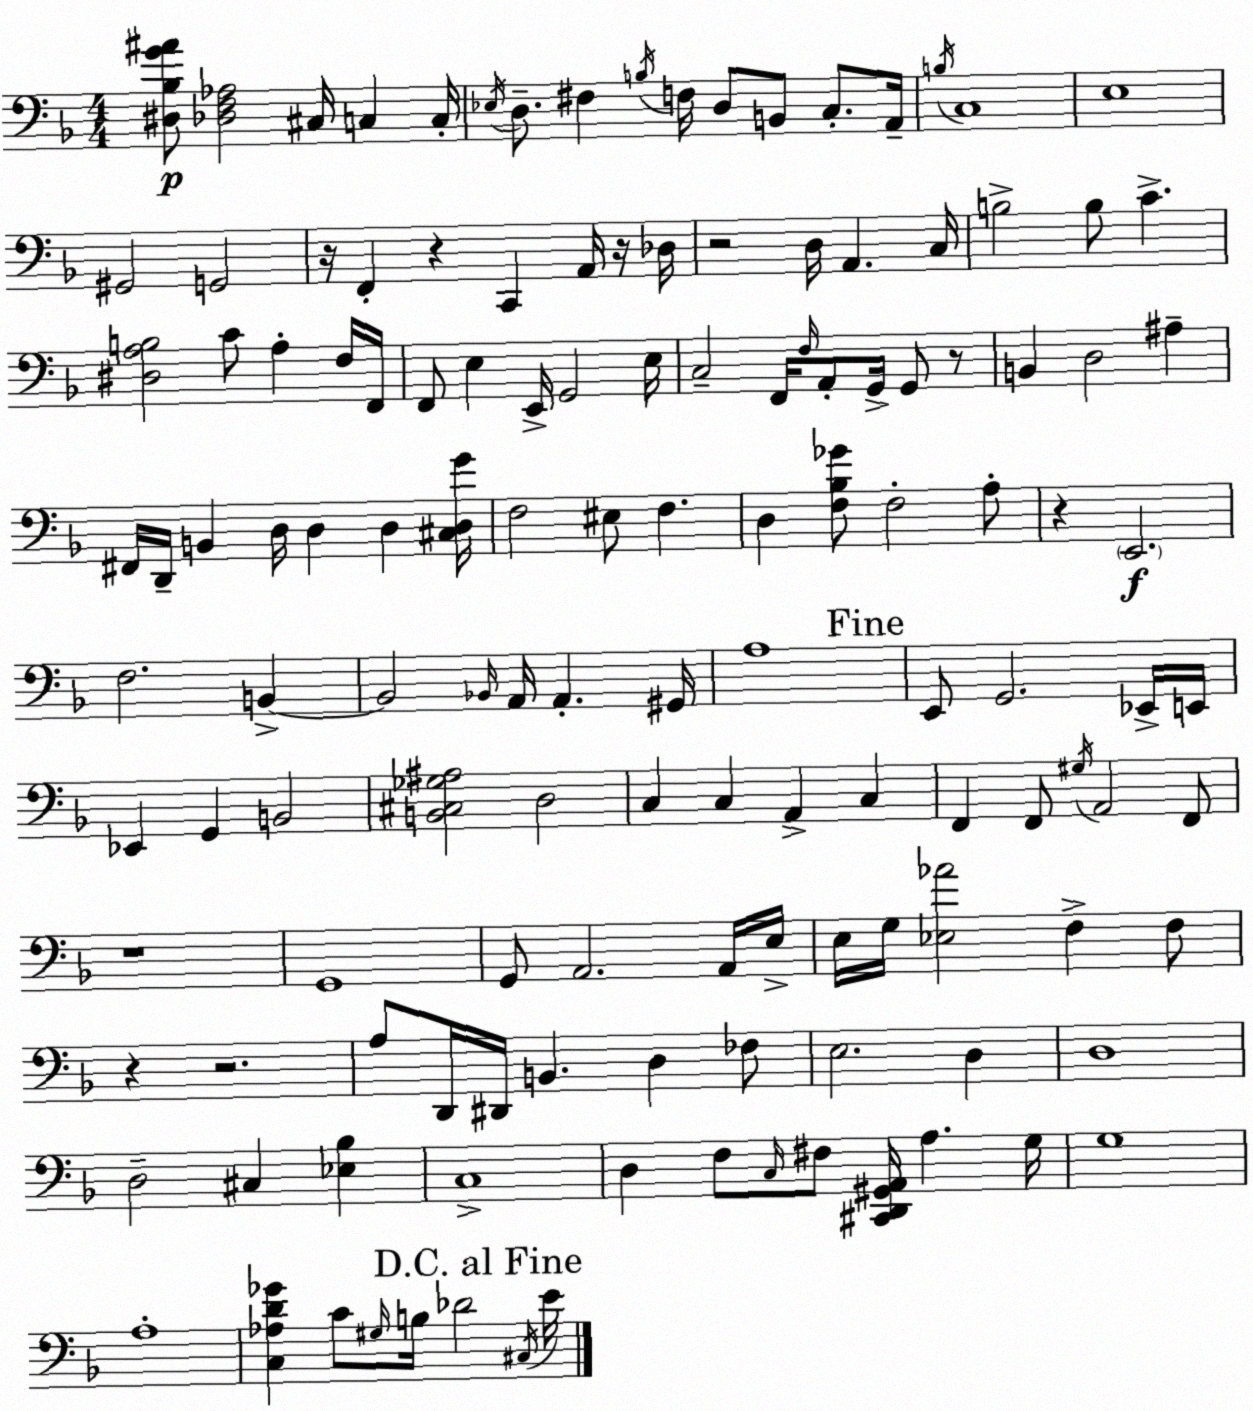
X:1
T:
M:4/4
L:1/8
K:Dm clef=bass
!p![^D,B,G^A] [_D,F,_A,]4 ^C,/2 =C,2 .=C,/2 | {/_E,/2} !tenuto!D,3/2 ^F,2 {/=B,/2} =F,/2 D, =B,, .C,3/2 !tenuto!A,,/2 | {/=B,/2} C,8 | E,8 |
^G,,4 =G,,4 | z/2 .F,,2 z2 C,,2 A,,/2 z/2 _D,/2 | z4 D,/2 A,,3 C,/2 | !accent!=B,4 =B, !accent!C3 |
[^D,A,=B,]4 C .A,2 F,/2 F,,/2 | F,, E,2 !accent!E,,/2 G,,4 E,/2 | !tenuto!C,4 F,,/2 {F,/2} .A,, !accent!G,,/2 G,, z | =B,,2 D,4 !tenuto!^A,2 |
^F,,/2 !tenuto!D,,/2 =B,,2 D,/2 D,2 D,2 [^C,D,G]/2 | F,4 ^E, F,3 | D,2 [F,B,_G] .F,4 .A, | z2 !f!E,,6 |
F,6 !accent!=B,,2- | =B,,4 {_B,,/2} A,,/2 .A,,3 ^G,,/2 | A,8 "^Fine"| E,, G,,6 !accent!_E,,/2 =E,,/2 |
_E,,2 G,,2 =B,,4 | [=B,,^C,_G,^A,]4 D,4 | C,2 C,2 !accent!A,,2 C,2 | F,,2 F,, {/^G,/2} A,,4 F,, |
z8 | G,,8 | G,, A,,6 A,,/2 !accent!E,/2 | E,/2 G,/2 [_E,_A]4 !accent!F,2 F, |
z2 z6 | A, D,,/2 ^D,,/2 =B,,3 =D,2 _F, | E,6 D,2 | D,8 |
!tenuto!D,4 ^C,2 [_E,B,]2 | !accent!C,8 | D,2 F, {C,/2} ^F, [^C,,D,,^G,,A,,]/2 A,3 =G,/2 | G,8 |
.A,8 | [C,_A,D_G]2 C {^G,/2} =B,/2 _D4 {/^C,/2} E/2 "^D.C. al Fine"|]